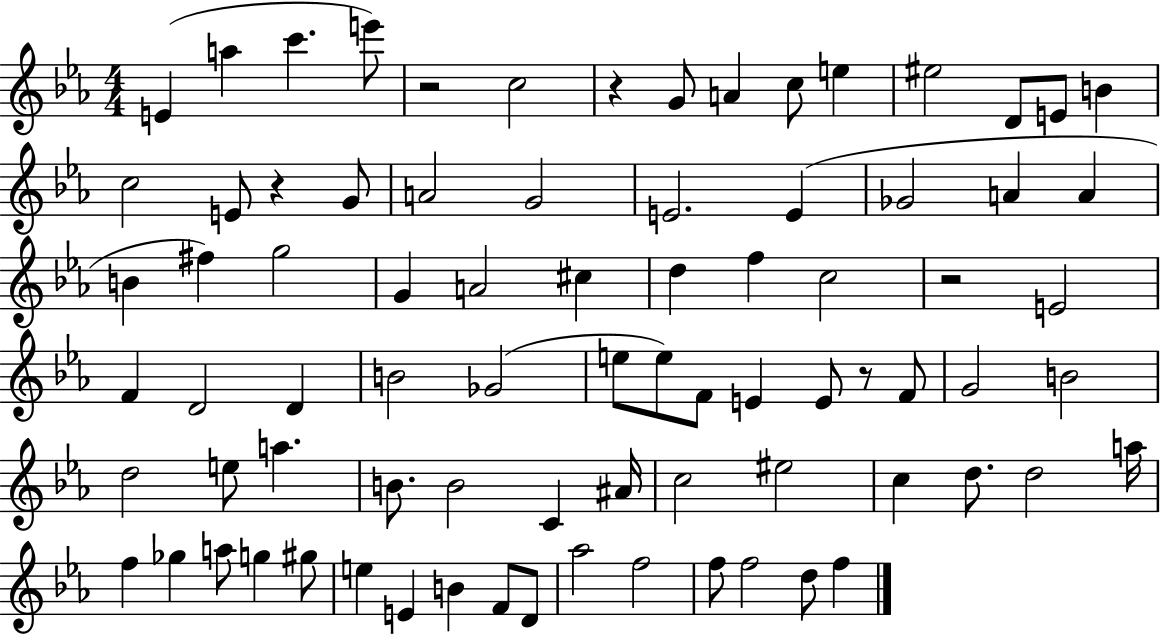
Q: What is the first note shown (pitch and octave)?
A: E4